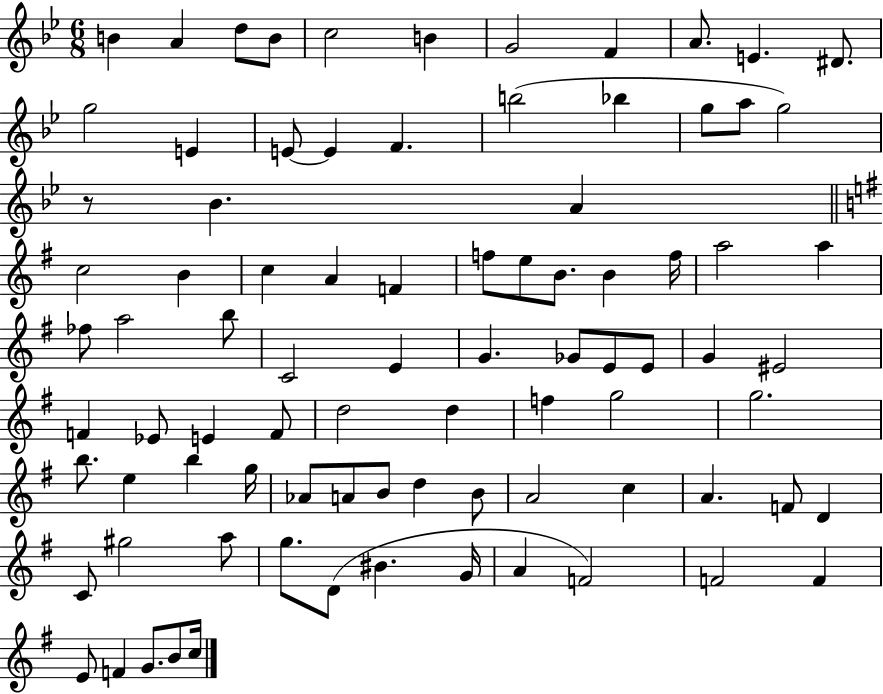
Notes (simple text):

B4/q A4/q D5/e B4/e C5/h B4/q G4/h F4/q A4/e. E4/q. D#4/e. G5/h E4/q E4/e E4/q F4/q. B5/h Bb5/q G5/e A5/e G5/h R/e Bb4/q. A4/q C5/h B4/q C5/q A4/q F4/q F5/e E5/e B4/e. B4/q F5/s A5/h A5/q Fb5/e A5/h B5/e C4/h E4/q G4/q. Gb4/e E4/e E4/e G4/q E#4/h F4/q Eb4/e E4/q F4/e D5/h D5/q F5/q G5/h G5/h. B5/e. E5/q B5/q G5/s Ab4/e A4/e B4/e D5/q B4/e A4/h C5/q A4/q. F4/e D4/q C4/e G#5/h A5/e G5/e. D4/e B#4/q. G4/s A4/q F4/h F4/h F4/q E4/e F4/q G4/e. B4/e C5/s